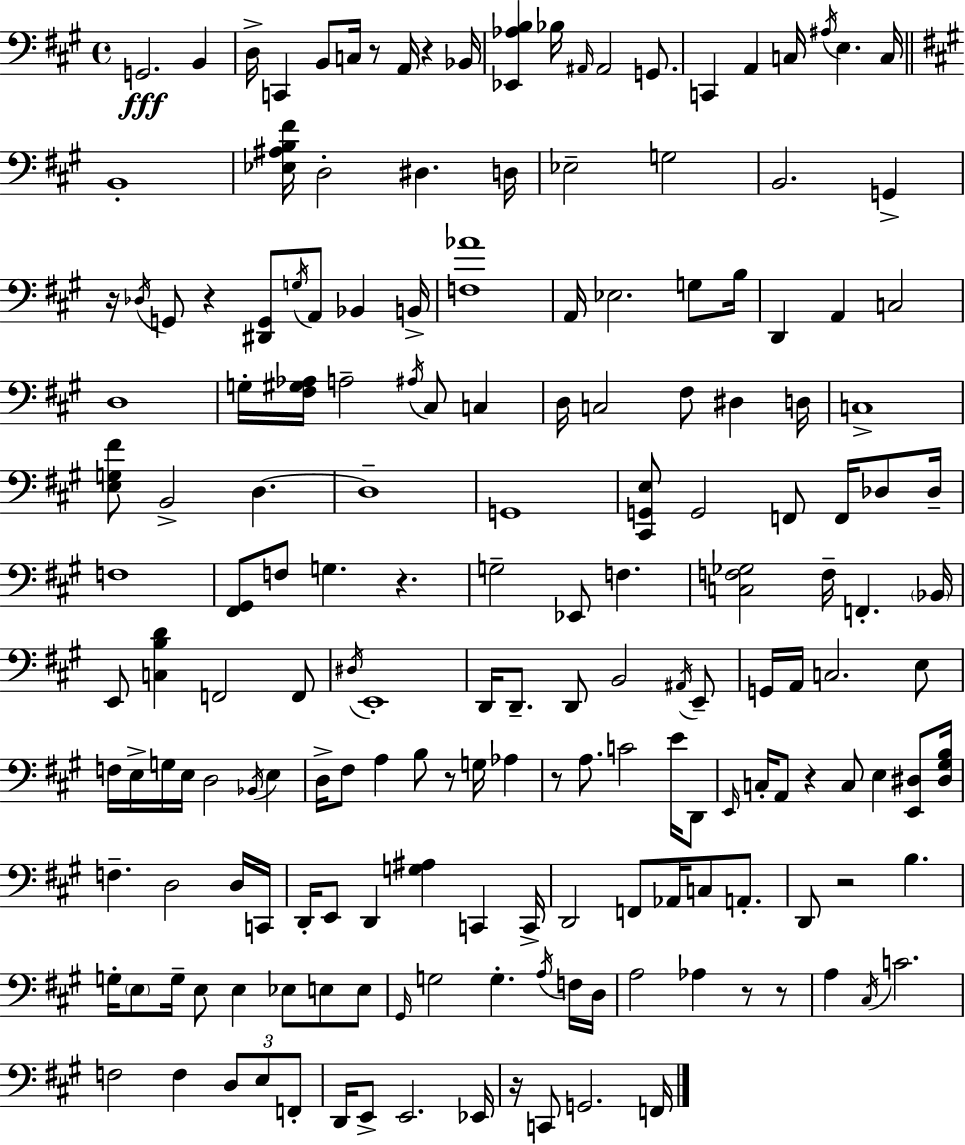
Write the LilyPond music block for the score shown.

{
  \clef bass
  \time 4/4
  \defaultTimeSignature
  \key a \major
  g,2.\fff b,4 | d16-> c,4 b,8 c16 r8 a,16 r4 bes,16 | <ees, aes b>4 bes16 \grace { ais,16 } ais,2 g,8. | c,4 a,4 c16 \acciaccatura { ais16 } e4. c16 | \break \bar "||" \break \key a \major b,1-. | <ees ais b fis'>16 d2-. dis4. d16 | ees2-- g2 | b,2. g,4-> | \break r16 \acciaccatura { des16 } g,8 r4 <dis, g,>8 \acciaccatura { g16 } a,8 bes,4 b,16-> | <f aes'>1 | a,16 ees2. g8 b16 | d,4 a,4 c2 | \break d1 | g16-. <fis gis aes>16 a2-- \acciaccatura { ais16 } cis8 c4 | d16 c2 fis8 dis4 d16 | c1-> | \break <e g fis'>8 b,2-> d4.~ | d1-- | g,1 | <cis, g, e>8 g,2 f,8 f,16 des8 des16-- | \break f1 | <fis, gis,>8 f8 g4. r4. | g2-- ees,8 f4. | <c f ges>2 f16-- f,4.-. \parenthesize bes,16 | \break e,8 <c b d'>4 f,2 f,8 | \acciaccatura { dis16 } e,1-. | d,16 d,8.-- d,8 b,2 \acciaccatura { ais,16 } e,8-- | g,16 a,16 c2. e8 | \break f16 e16-> g16 e16 d2 \acciaccatura { bes,16 } e4 | d16-> fis8 a4 b8 r8 g16 aes4 | r8 a8. c'2 e'16 d,8 | \grace { e,16 } c16-. a,8 r4 c8 e4 <e, dis>8 <dis gis b>16 | \break f4.-- d2 d16 c,16 | d,16-. e,8 d,4 <g ais>4 c,4 c,16-> | d,2 f,8 aes,16 c8 a,8.-. | d,8 r2 b4. | \break g16-. \parenthesize e8 g16-- e8 e4 ees8 e8 e8 | \grace { gis,16 } g2 g4.-. \acciaccatura { a16 } f16 d16 | a2 aes4 r8 r8 | a4 \acciaccatura { cis16 } c'2. | \break f2 f4 \tuplet 3/2 { d8 e8 f,8-. } | d,16 e,8-> e,2. ees,16 | r16 c,8 g,2. f,16 | \bar "|."
}